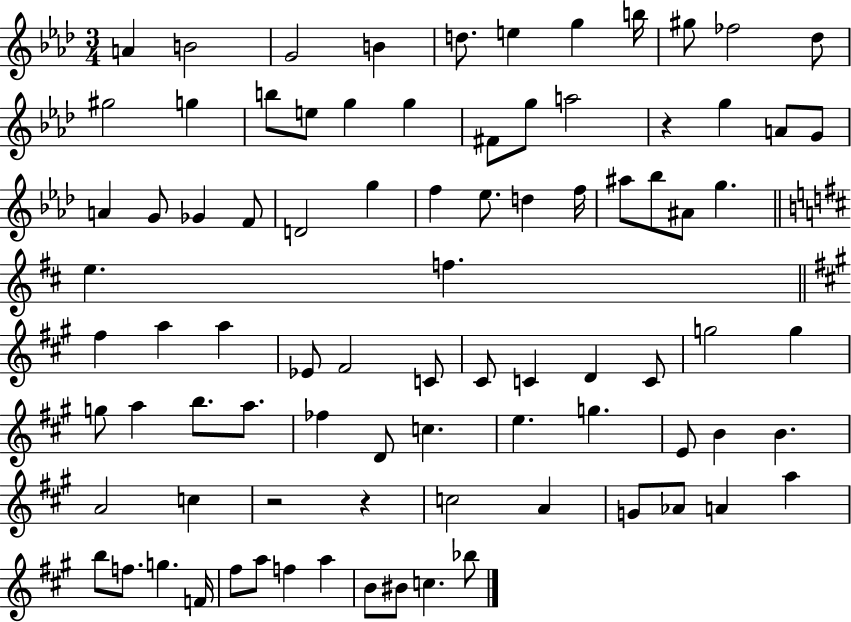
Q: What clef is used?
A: treble